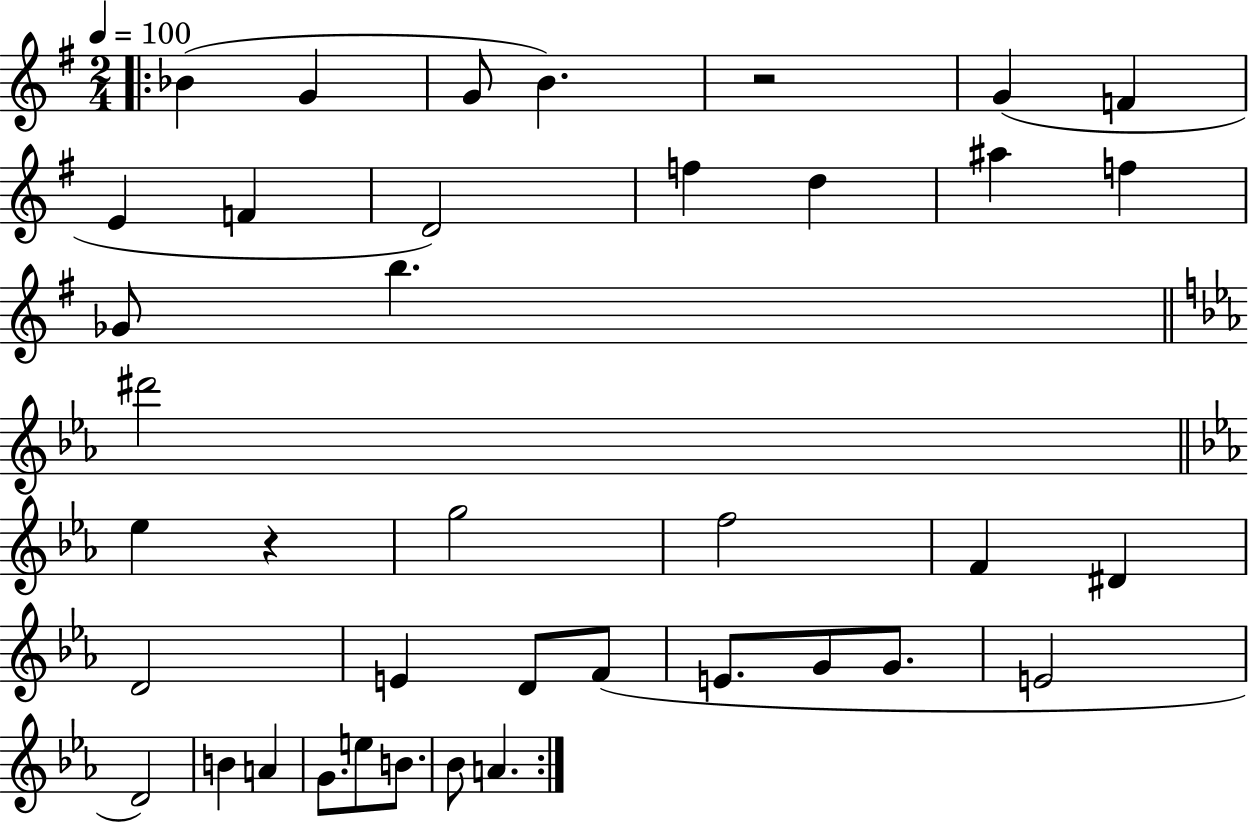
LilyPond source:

{
  \clef treble
  \numericTimeSignature
  \time 2/4
  \key g \major
  \tempo 4 = 100
  \repeat volta 2 { \bar ".|:" bes'4( g'4 | g'8 b'4.) | r2 | g'4( f'4 | \break e'4 f'4 | d'2) | f''4 d''4 | ais''4 f''4 | \break ges'8 b''4. | \bar "||" \break \key ees \major dis'''2 | \bar "||" \break \key c \minor ees''4 r4 | g''2 | f''2 | f'4 dis'4 | \break d'2 | e'4 d'8 f'8( | e'8. g'8 g'8. | e'2 | \break d'2) | b'4 a'4 | g'8. e''8 b'8. | bes'8 a'4. | \break }
}